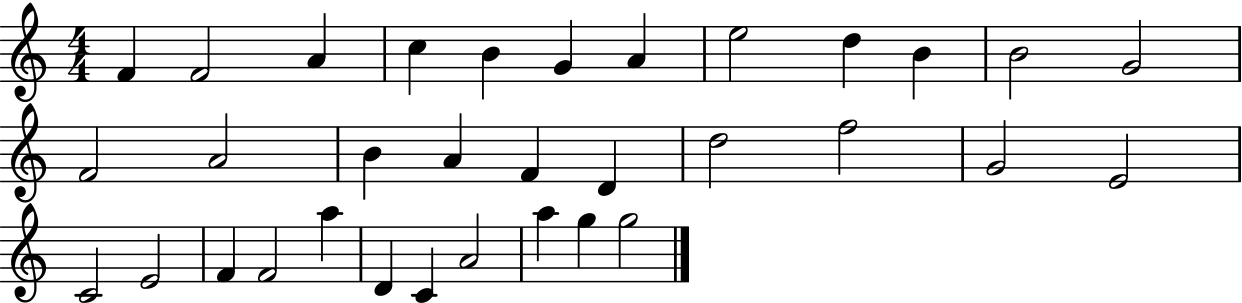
{
  \clef treble
  \numericTimeSignature
  \time 4/4
  \key c \major
  f'4 f'2 a'4 | c''4 b'4 g'4 a'4 | e''2 d''4 b'4 | b'2 g'2 | \break f'2 a'2 | b'4 a'4 f'4 d'4 | d''2 f''2 | g'2 e'2 | \break c'2 e'2 | f'4 f'2 a''4 | d'4 c'4 a'2 | a''4 g''4 g''2 | \break \bar "|."
}